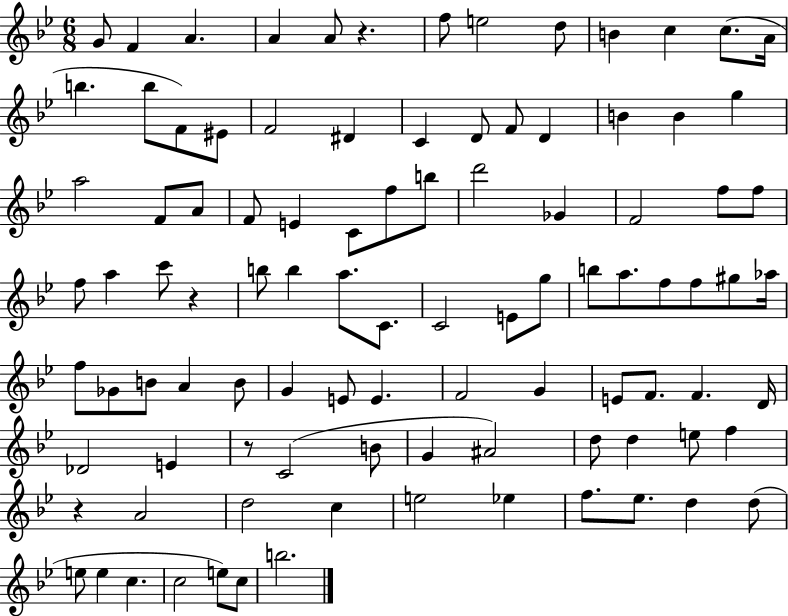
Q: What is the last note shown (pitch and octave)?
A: B5